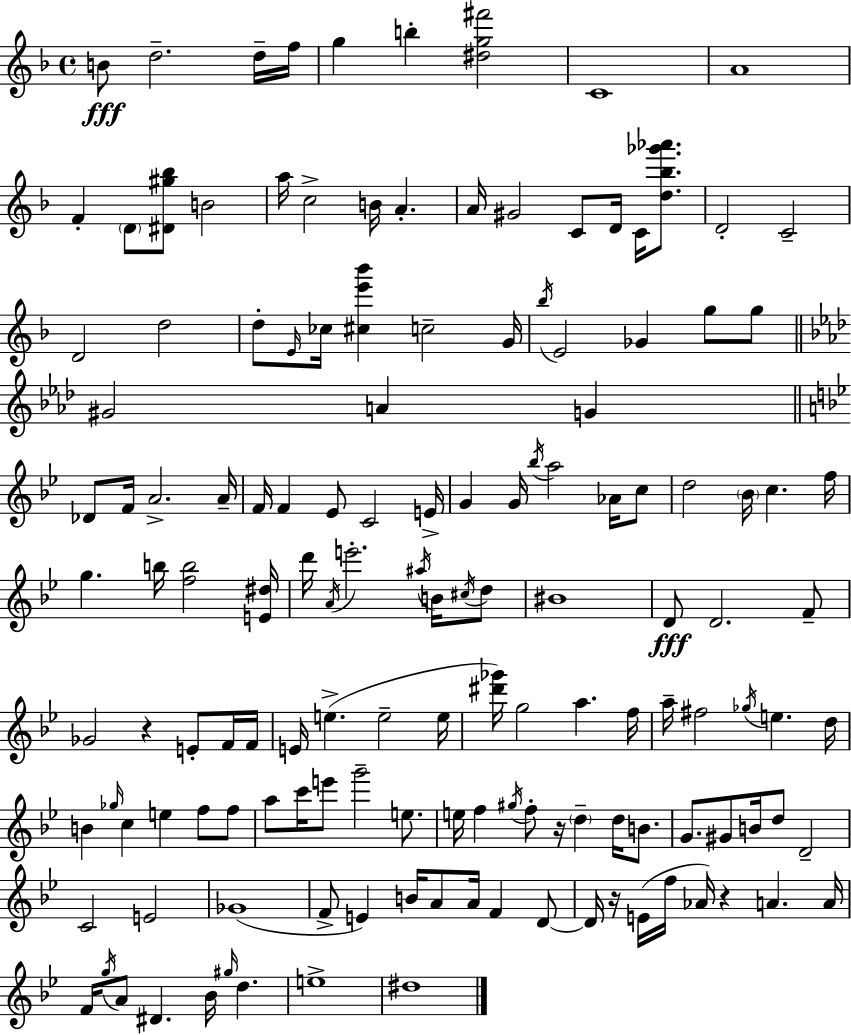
X:1
T:
M:C
L:1/8
K:F
!fff!=B !tenuto!d6 !tenuto!d/2 f/2 | g2 .=b2 [^dg^f']4 | C8 | A8 |
.F2 D [^D^gb] =B4 | a/2 !accent!c4 =B/2 .A3 | A/2 ^G4 C D/2 C/2 [db_g'_a']3/2 | .D4 !tenuto!C4 |
D4 d4 | .d {E/2} _c/2 [^ce'b']2 !tenuto!=c4 G/2 | {/b/2} E4 _G2 =g =g ||
K:Ab
^G4 =A2 =G2 ||
K:Bb
_D F/2 !accent!A6 !tenuto!A/2 | F/2 F2 E C4 !accent!=E/2 | G2 G/2 {/b/2} a4 _A/2 c | d4 B/2 c3 f/2 |
g3 =b/2 [f=b]4 [=E^d]/2 | d'/2 {/A/2} .=e'6 {/^a/2} =B/2 {/^c/2} d | ^B8 | !fff!D D6 !tenuto!F |
_G4 z2 .=E F/2 F/2 | =E/2 (!accent!=e3 !tenuto!=e4 =e/2 | [^d'_g']/2) =g4 a3 f/2 | !tenuto!a/2 ^f4 {/_g/2} =e3 d/2 |
=B2 {_g/2} c2 =e2 f f | a c'/2 =e' !tenuto!g'4 =e3/2 | =e/2 f2 {/^g/2} .f z/2 !tenuto!d2 d/2 =B3/2 | G3/2 ^G =B/2 d !tenuto!D4 |
C4 =E4 | (_G8 | !accent!F =E2) =B/2 A A/2 F2 D- | D/2 z/2 (=E/2 f/2 _A/2) z2 =A3 =A/2 |
F/2 {/g/2} A ^D3 B/2 {^g/2} =d3 | !accent!=e8 | ^d8 |]